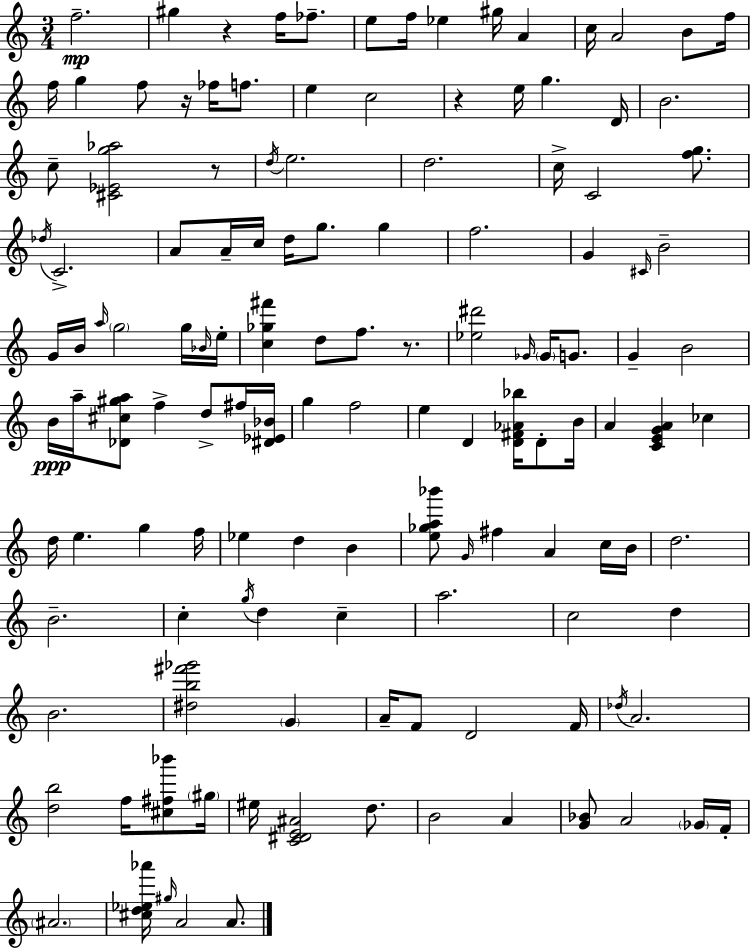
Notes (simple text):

F5/h. G#5/q R/q F5/s Fb5/e. E5/e F5/s Eb5/q G#5/s A4/q C5/s A4/h B4/e F5/s F5/s G5/q F5/e R/s Fb5/s F5/e. E5/q C5/h R/q E5/s G5/q. D4/s B4/h. C5/e [C#4,Eb4,G5,Ab5]/h R/e {D5/s} E5/h. D5/h. C5/s C4/h [F5,G5]/e. {Db5/s} C4/h. A4/e A4/s C5/s D5/s G5/e. G5/q F5/h. G4/q {C#4/s} B4/h G4/s B4/s {A5/s} G5/h G5/s {Bb4/s} E5/s [C5,Gb5,F#6]/q D5/e F5/e. R/e. [Eb5,D#6]/h {Gb4/s} Gb4/s G4/e. G4/q B4/h B4/s A5/s [Db4,C#5,G#5,A5]/e F5/q D5/e F#5/s [D#4,Eb4,Bb4]/s G5/q F5/h E5/q D4/q [D4,F#4,Ab4,Bb5]/s D4/e B4/s A4/q [C4,E4,G4,A4]/q Cb5/q D5/s E5/q. G5/q F5/s Eb5/q D5/q B4/q [E5,Gb5,A5,Bb6]/e {G4/s} F#5/q A4/q C5/s B4/s D5/h. B4/h. C5/q {G5/s} D5/q C5/q A5/h. C5/h D5/q B4/h. [D#5,B5,F#6,Gb6]/h G4/q A4/s F4/e D4/h F4/s {Db5/s} A4/h. [D5,B5]/h F5/s [C#5,F#5,Bb6]/e G#5/s E#5/s [C4,D#4,E4,A#4]/h D5/e. B4/h A4/q [G4,Bb4]/e A4/h Gb4/s F4/s A#4/h. [C#5,D5,Eb5,Ab6]/s {G#5/s} A4/h A4/e.